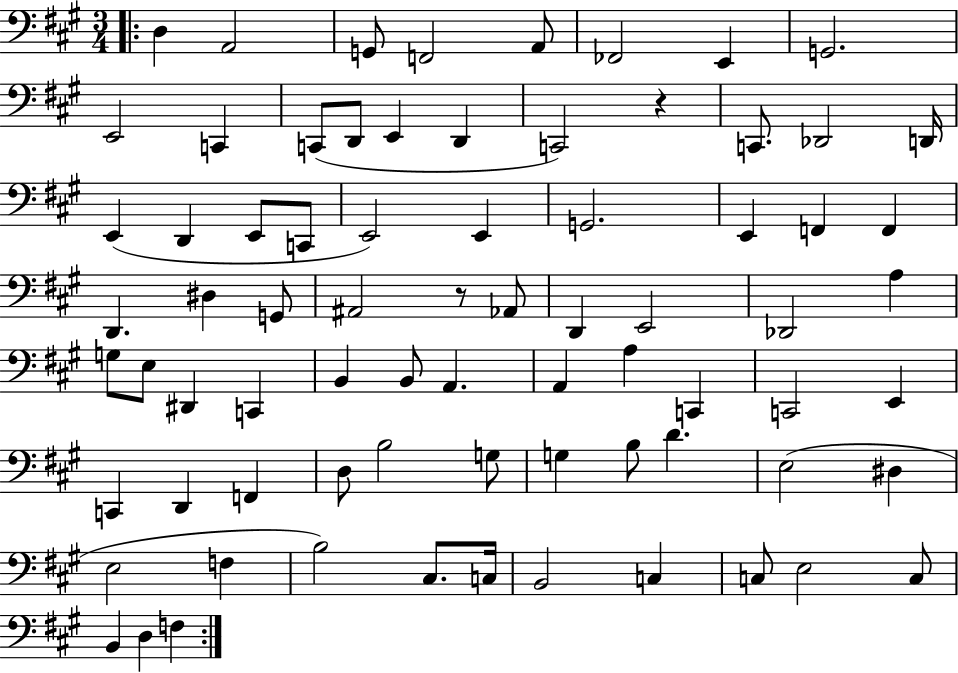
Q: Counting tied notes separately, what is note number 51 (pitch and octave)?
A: D2